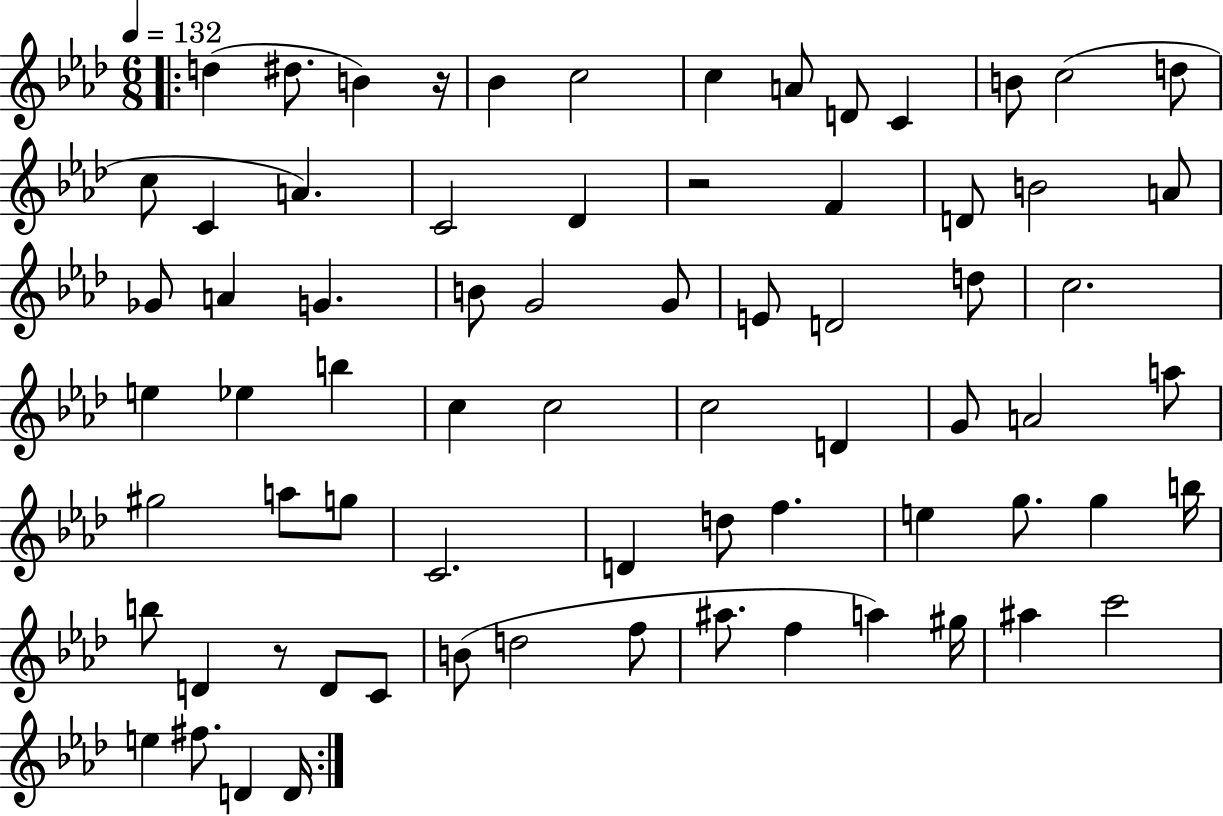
{
  \clef treble
  \numericTimeSignature
  \time 6/8
  \key aes \major
  \tempo 4 = 132
  \repeat volta 2 { \bar ".|:" d''4( dis''8. b'4) r16 | bes'4 c''2 | c''4 a'8 d'8 c'4 | b'8 c''2( d''8 | \break c''8 c'4 a'4.) | c'2 des'4 | r2 f'4 | d'8 b'2 a'8 | \break ges'8 a'4 g'4. | b'8 g'2 g'8 | e'8 d'2 d''8 | c''2. | \break e''4 ees''4 b''4 | c''4 c''2 | c''2 d'4 | g'8 a'2 a''8 | \break gis''2 a''8 g''8 | c'2. | d'4 d''8 f''4. | e''4 g''8. g''4 b''16 | \break b''8 d'4 r8 d'8 c'8 | b'8( d''2 f''8 | ais''8. f''4 a''4) gis''16 | ais''4 c'''2 | \break e''4 fis''8. d'4 d'16 | }
}